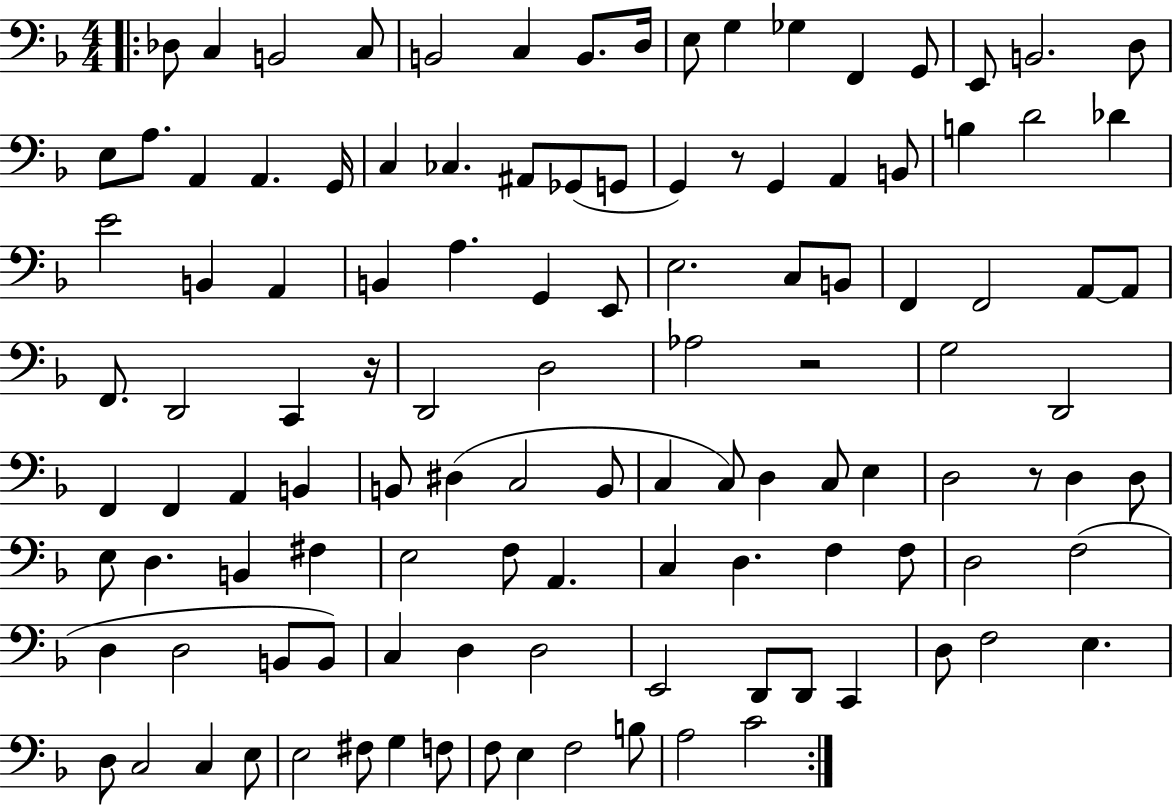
Db3/e C3/q B2/h C3/e B2/h C3/q B2/e. D3/s E3/e G3/q Gb3/q F2/q G2/e E2/e B2/h. D3/e E3/e A3/e. A2/q A2/q. G2/s C3/q Cb3/q. A#2/e Gb2/e G2/e G2/q R/e G2/q A2/q B2/e B3/q D4/h Db4/q E4/h B2/q A2/q B2/q A3/q. G2/q E2/e E3/h. C3/e B2/e F2/q F2/h A2/e A2/e F2/e. D2/h C2/q R/s D2/h D3/h Ab3/h R/h G3/h D2/h F2/q F2/q A2/q B2/q B2/e D#3/q C3/h B2/e C3/q C3/e D3/q C3/e E3/q D3/h R/e D3/q D3/e E3/e D3/q. B2/q F#3/q E3/h F3/e A2/q. C3/q D3/q. F3/q F3/e D3/h F3/h D3/q D3/h B2/e B2/e C3/q D3/q D3/h E2/h D2/e D2/e C2/q D3/e F3/h E3/q. D3/e C3/h C3/q E3/e E3/h F#3/e G3/q F3/e F3/e E3/q F3/h B3/e A3/h C4/h